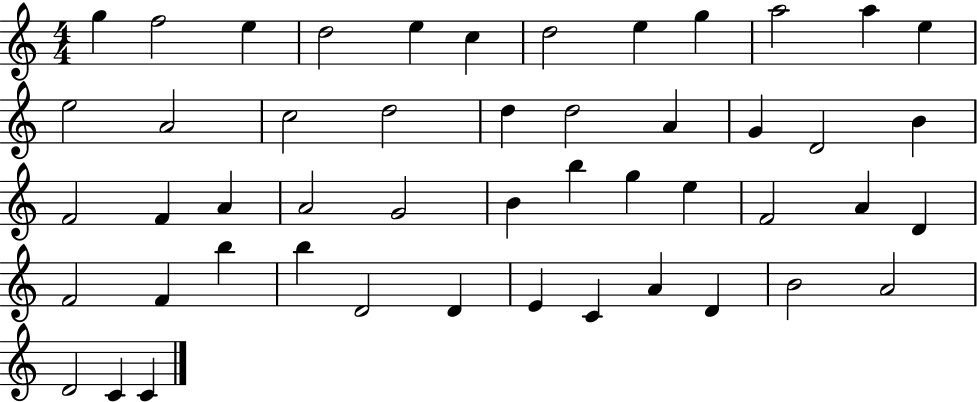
X:1
T:
M:4/4
L:1/8
K:C
g2 f4 e2 | d4 e2 c2 | d4 e2 g2 | a4 a2 e2 |
e4 A4 | c4 d4 | d2 d4 A2 | G2 D4 B2 |
F4 F2 A2 | A4 G4 | B2 b2 g2 e2 | F4 A2 D2 |
F4 F2 b2 | b2 D4 D2 | E2 C2 A2 D2 | B4 A4 |
D4 C2 C2 |]